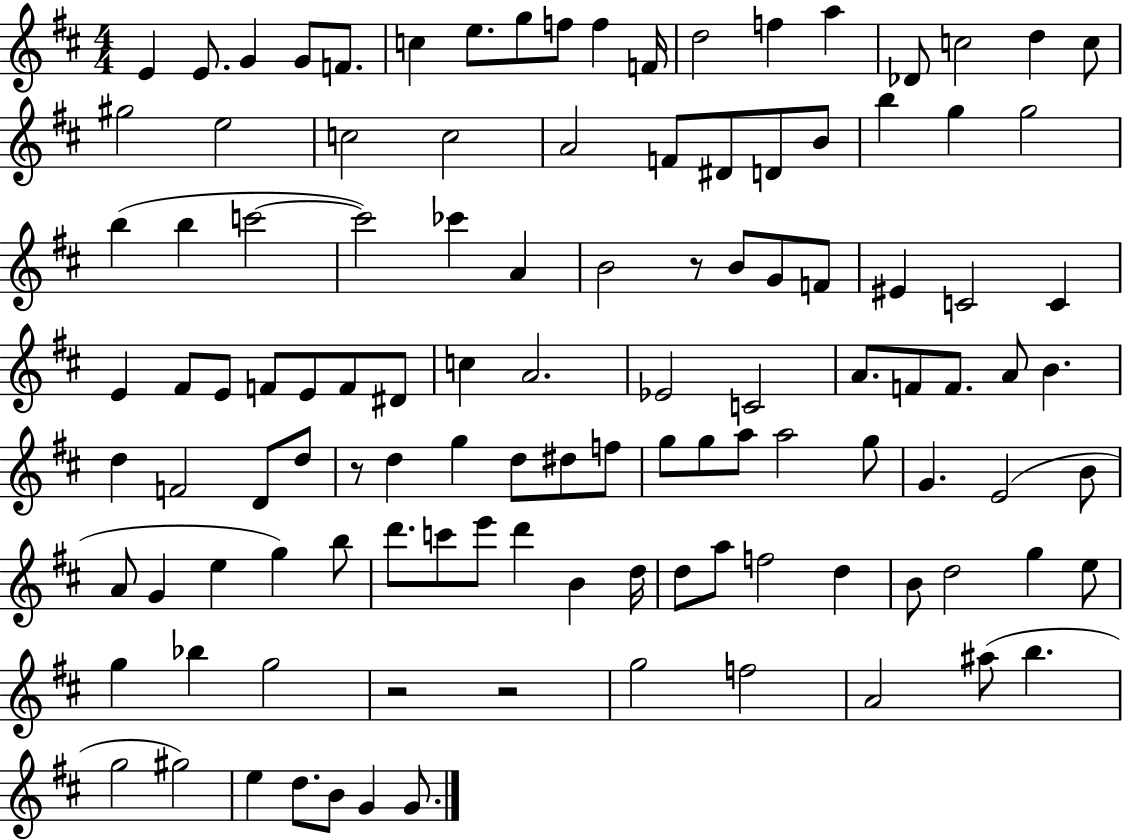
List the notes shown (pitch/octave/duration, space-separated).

E4/q E4/e. G4/q G4/e F4/e. C5/q E5/e. G5/e F5/e F5/q F4/s D5/h F5/q A5/q Db4/e C5/h D5/q C5/e G#5/h E5/h C5/h C5/h A4/h F4/e D#4/e D4/e B4/e B5/q G5/q G5/h B5/q B5/q C6/h C6/h Cb6/q A4/q B4/h R/e B4/e G4/e F4/e E#4/q C4/h C4/q E4/q F#4/e E4/e F4/e E4/e F4/e D#4/e C5/q A4/h. Eb4/h C4/h A4/e. F4/e F4/e. A4/e B4/q. D5/q F4/h D4/e D5/e R/e D5/q G5/q D5/e D#5/e F5/e G5/e G5/e A5/e A5/h G5/e G4/q. E4/h B4/e A4/e G4/q E5/q G5/q B5/e D6/e. C6/e E6/e D6/q B4/q D5/s D5/e A5/e F5/h D5/q B4/e D5/h G5/q E5/e G5/q Bb5/q G5/h R/h R/h G5/h F5/h A4/h A#5/e B5/q. G5/h G#5/h E5/q D5/e. B4/e G4/q G4/e.